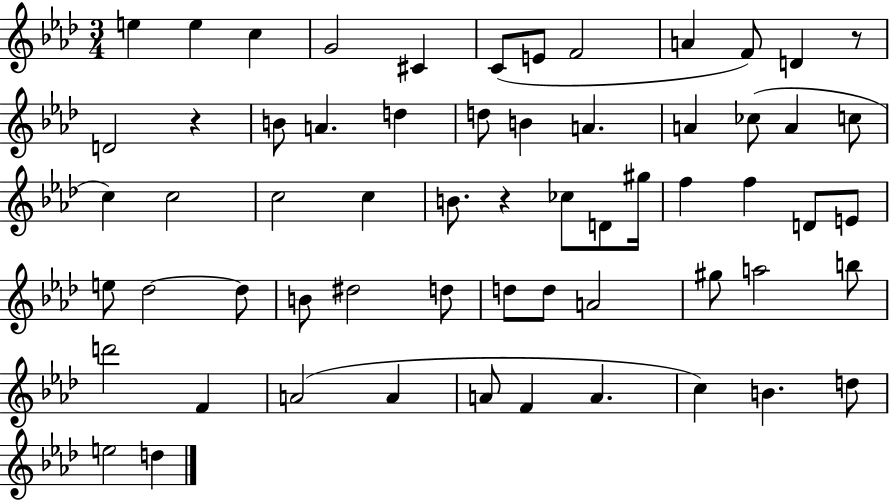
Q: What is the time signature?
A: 3/4